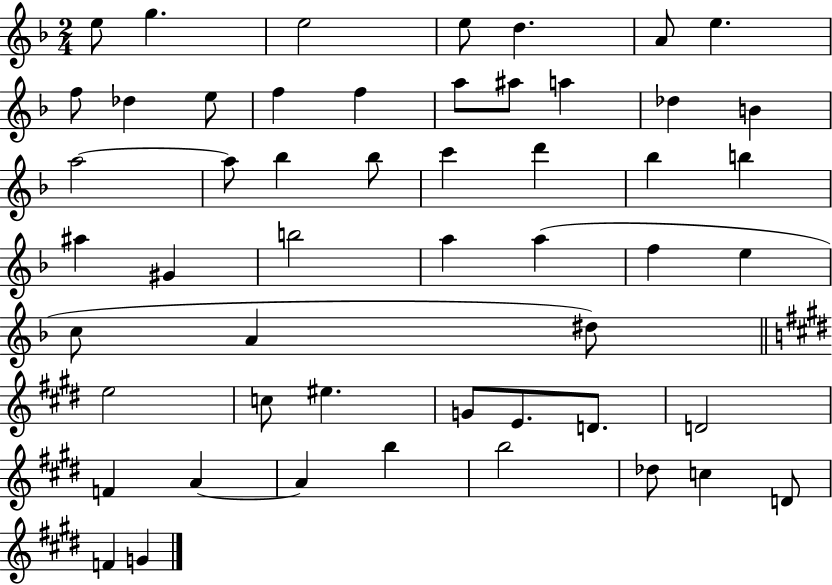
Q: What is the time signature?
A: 2/4